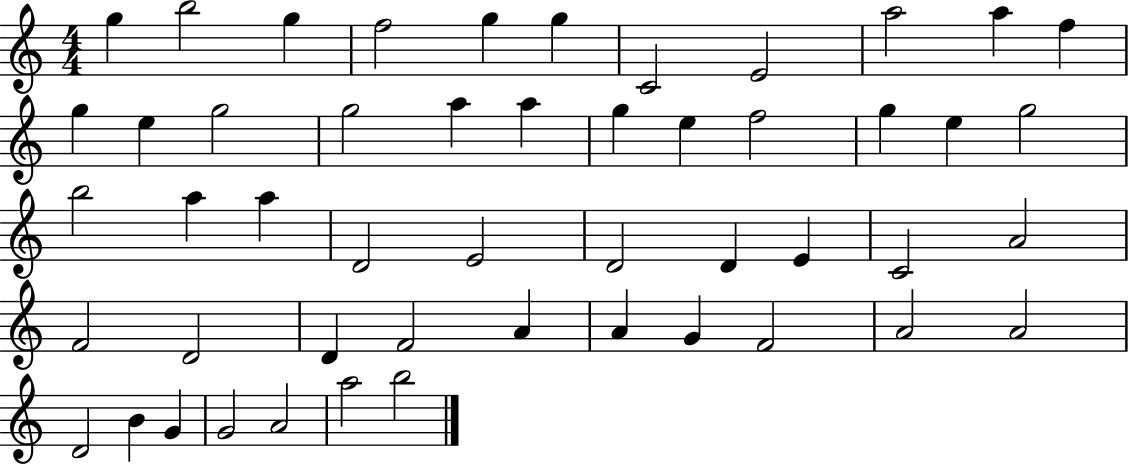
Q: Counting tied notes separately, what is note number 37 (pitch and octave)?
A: F4